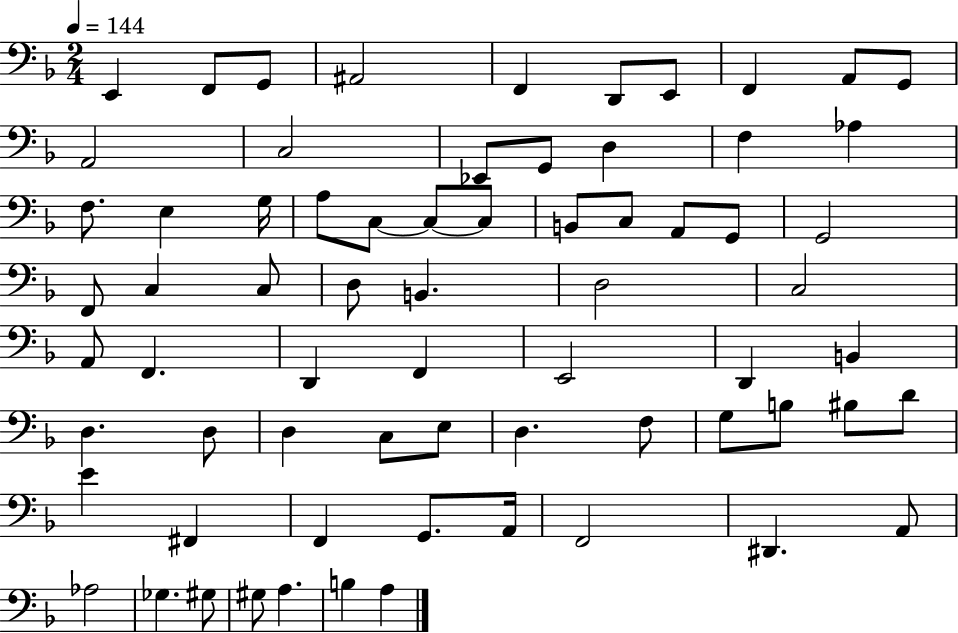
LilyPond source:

{
  \clef bass
  \numericTimeSignature
  \time 2/4
  \key f \major
  \tempo 4 = 144
  e,4 f,8 g,8 | ais,2 | f,4 d,8 e,8 | f,4 a,8 g,8 | \break a,2 | c2 | ees,8 g,8 d4 | f4 aes4 | \break f8. e4 g16 | a8 c8~ c8~ c8 | b,8 c8 a,8 g,8 | g,2 | \break f,8 c4 c8 | d8 b,4. | d2 | c2 | \break a,8 f,4. | d,4 f,4 | e,2 | d,4 b,4 | \break d4. d8 | d4 c8 e8 | d4. f8 | g8 b8 bis8 d'8 | \break e'4 fis,4 | f,4 g,8. a,16 | f,2 | dis,4. a,8 | \break aes2 | ges4. gis8 | gis8 a4. | b4 a4 | \break \bar "|."
}